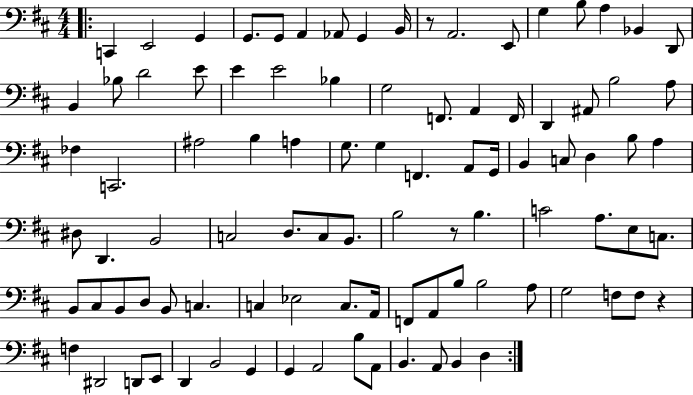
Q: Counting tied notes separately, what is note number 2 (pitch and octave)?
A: E2